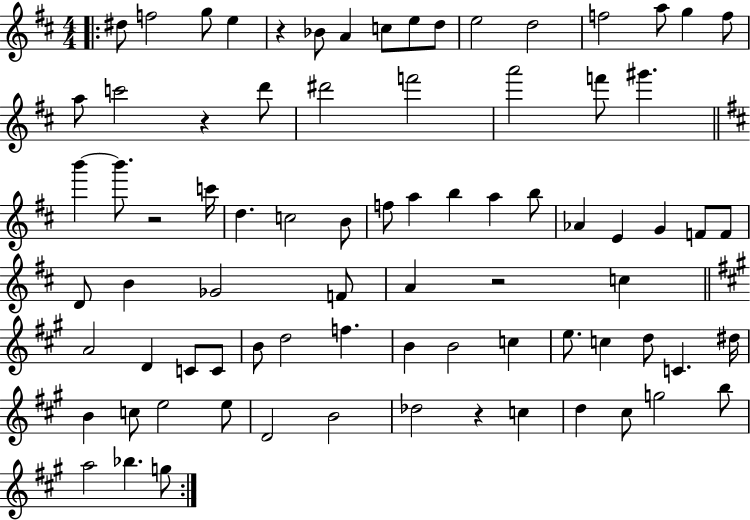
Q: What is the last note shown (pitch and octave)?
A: G5